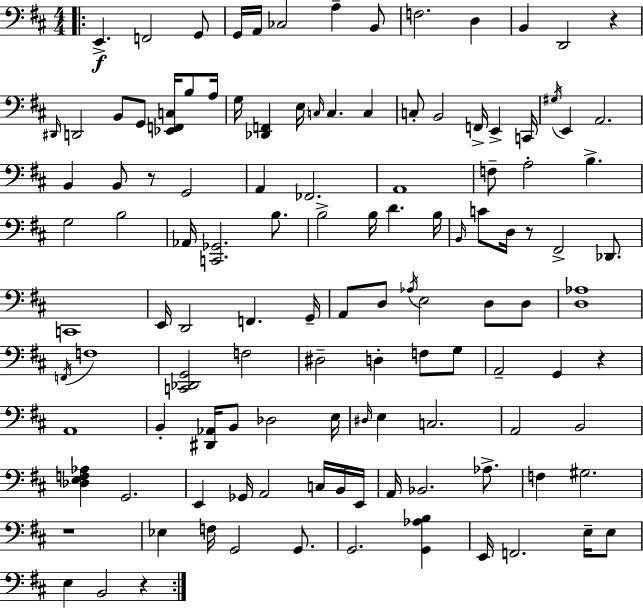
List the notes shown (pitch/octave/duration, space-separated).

E2/q. F2/h G2/e G2/s A2/s Cb3/h A3/q B2/e F3/h. D3/q B2/q D2/h R/q {D#2/s} D2/h B2/e G2/e [Eb2,F2,C3]/s B3/e A3/s G3/s [Db2,F2]/q E3/s {C3/s} C3/q. C3/q C3/e B2/h F2/s E2/q C2/s {G#3/s} E2/q A2/h. B2/q B2/e R/e G2/h A2/q Fb2/h. A2/w F3/e A3/h B3/q. G3/h B3/h Ab2/s [C2,Gb2]/h. B3/e. B3/h B3/s D4/q. B3/s {B2/s} C4/e D3/s R/e F#2/h Db2/e. C2/w E2/s D2/h F2/q. G2/s A2/e D3/e {Ab3/s} E3/h D3/e D3/e [D3,Ab3]/w {F2/s} F3/w [C2,Db2,G2]/h F3/h D#3/h D3/q F3/e G3/e A2/h G2/q R/q A2/w B2/q [D#2,Ab2]/s B2/e Db3/h E3/s {D#3/s} E3/q C3/h. A2/h B2/h [Db3,E3,F3,Ab3]/q G2/h. E2/q Gb2/s A2/h C3/s B2/s E2/s A2/s Bb2/h. Ab3/e. F3/q G#3/h. R/w Eb3/q F3/s G2/h G2/e. G2/h. [G2,Ab3,B3]/q E2/s F2/h. E3/s E3/e E3/q B2/h R/q